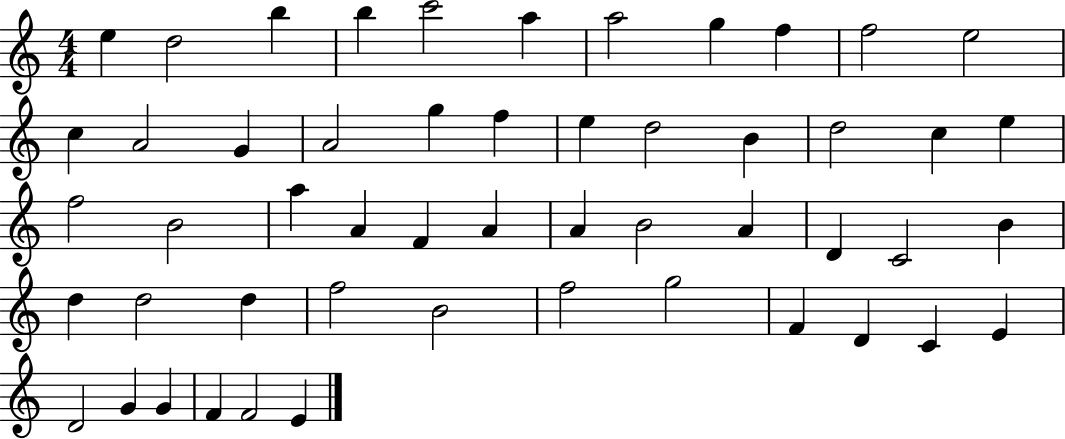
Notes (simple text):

E5/q D5/h B5/q B5/q C6/h A5/q A5/h G5/q F5/q F5/h E5/h C5/q A4/h G4/q A4/h G5/q F5/q E5/q D5/h B4/q D5/h C5/q E5/q F5/h B4/h A5/q A4/q F4/q A4/q A4/q B4/h A4/q D4/q C4/h B4/q D5/q D5/h D5/q F5/h B4/h F5/h G5/h F4/q D4/q C4/q E4/q D4/h G4/q G4/q F4/q F4/h E4/q